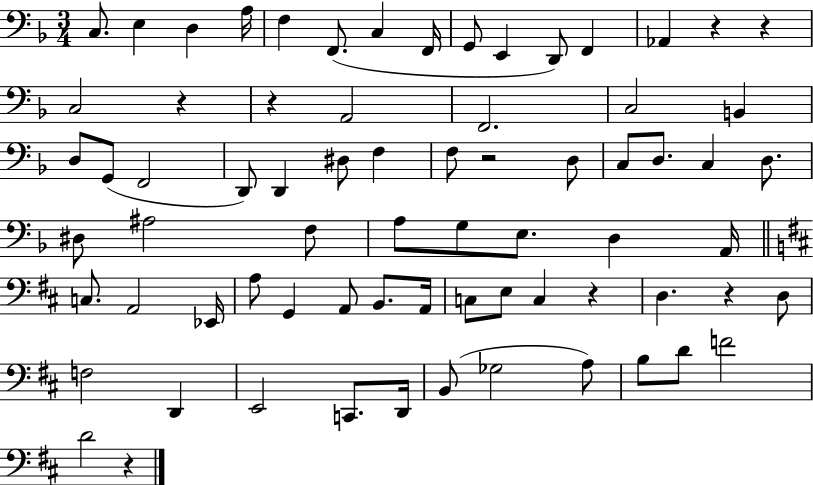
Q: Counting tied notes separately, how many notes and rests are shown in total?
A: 72